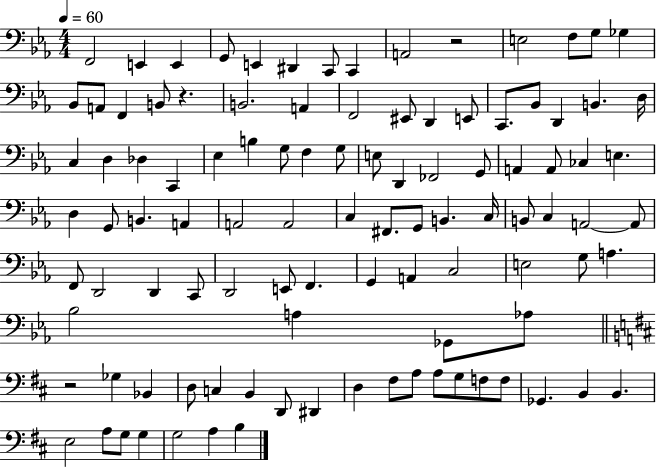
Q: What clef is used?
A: bass